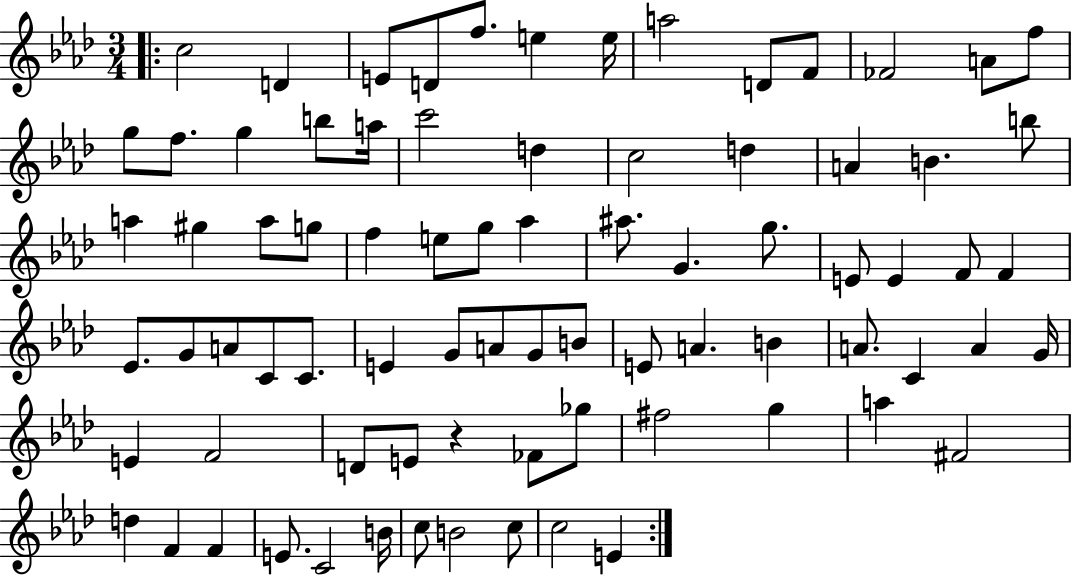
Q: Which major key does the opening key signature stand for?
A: Ab major